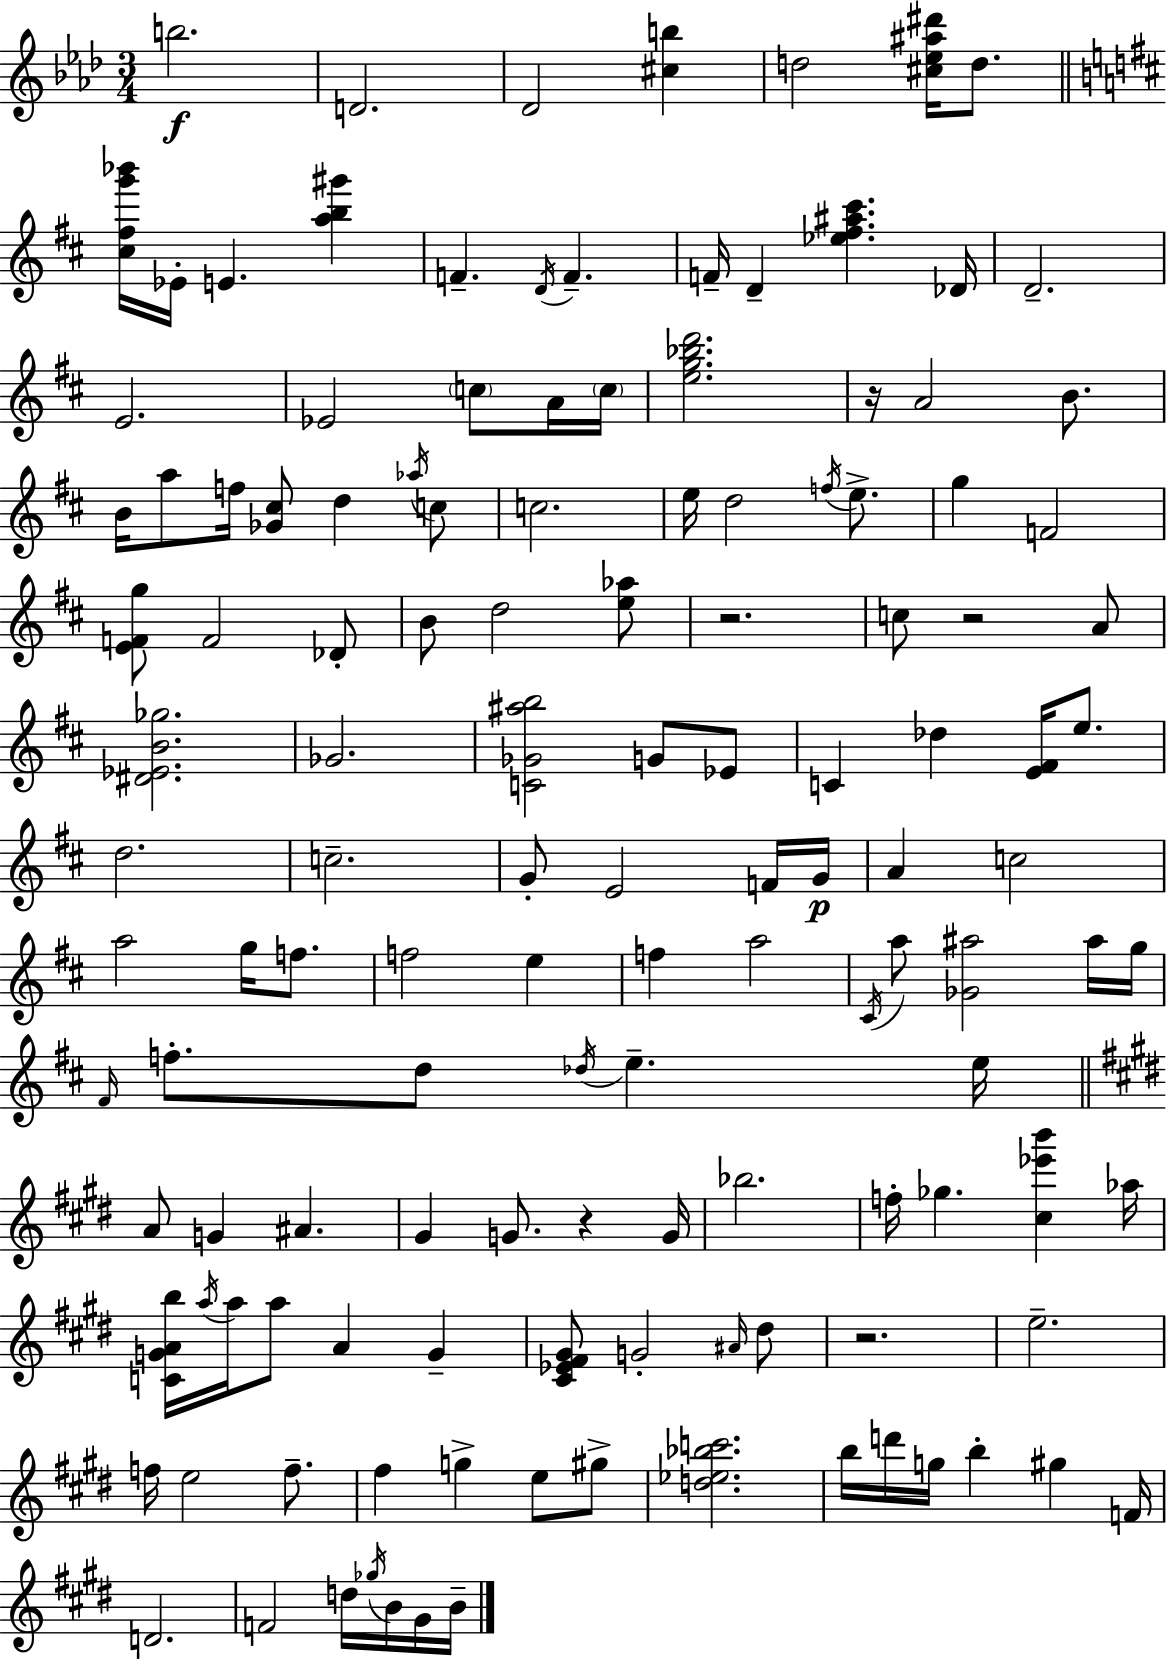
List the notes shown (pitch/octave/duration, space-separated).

B5/h. D4/h. Db4/h [C#5,B5]/q D5/h [C#5,Eb5,A#5,D#6]/s D5/e. [C#5,F#5,G6,Bb6]/s Eb4/s E4/q. [A5,B5,G#6]/q F4/q. {D4/s} F4/q. F4/s D4/q [Eb5,F#5,A#5,C#6]/q. Db4/s D4/h. E4/h. Eb4/h C5/e A4/s C5/s [E5,G5,Bb5,D6]/h. R/s A4/h B4/e. B4/s A5/e F5/s [Gb4,C#5]/e D5/q {Ab5/s} C5/e C5/h. E5/s D5/h {F5/s} E5/e. G5/q F4/h [E4,F4,G5]/e F4/h Db4/e B4/e D5/h [E5,Ab5]/e R/h. C5/e R/h A4/e [D#4,Eb4,B4,Gb5]/h. Gb4/h. [C4,Gb4,A#5,B5]/h G4/e Eb4/e C4/q Db5/q [E4,F#4]/s E5/e. D5/h. C5/h. G4/e E4/h F4/s G4/s A4/q C5/h A5/h G5/s F5/e. F5/h E5/q F5/q A5/h {C#4/s} A5/e [Gb4,A#5]/h A#5/s G5/s {F#4/s} F5/e. D5/e {Db5/s} E5/q. E5/s A4/e G4/q A#4/q. G#4/q G4/e. R/q G4/s Bb5/h. F5/s Gb5/q. [C#5,Eb6,B6]/q Ab5/s [C4,G4,A4,B5]/s {A5/s} A5/s A5/e A4/q G4/q [C#4,Eb4,F#4,G#4]/e G4/h {A#4/s} D#5/e R/h. E5/h. F5/s E5/h F5/e. F#5/q G5/q E5/e G#5/e [D5,Eb5,Bb5,C6]/h. B5/s D6/s G5/s B5/q G#5/q F4/s D4/h. F4/h D5/s {Gb5/s} B4/s G#4/s B4/s